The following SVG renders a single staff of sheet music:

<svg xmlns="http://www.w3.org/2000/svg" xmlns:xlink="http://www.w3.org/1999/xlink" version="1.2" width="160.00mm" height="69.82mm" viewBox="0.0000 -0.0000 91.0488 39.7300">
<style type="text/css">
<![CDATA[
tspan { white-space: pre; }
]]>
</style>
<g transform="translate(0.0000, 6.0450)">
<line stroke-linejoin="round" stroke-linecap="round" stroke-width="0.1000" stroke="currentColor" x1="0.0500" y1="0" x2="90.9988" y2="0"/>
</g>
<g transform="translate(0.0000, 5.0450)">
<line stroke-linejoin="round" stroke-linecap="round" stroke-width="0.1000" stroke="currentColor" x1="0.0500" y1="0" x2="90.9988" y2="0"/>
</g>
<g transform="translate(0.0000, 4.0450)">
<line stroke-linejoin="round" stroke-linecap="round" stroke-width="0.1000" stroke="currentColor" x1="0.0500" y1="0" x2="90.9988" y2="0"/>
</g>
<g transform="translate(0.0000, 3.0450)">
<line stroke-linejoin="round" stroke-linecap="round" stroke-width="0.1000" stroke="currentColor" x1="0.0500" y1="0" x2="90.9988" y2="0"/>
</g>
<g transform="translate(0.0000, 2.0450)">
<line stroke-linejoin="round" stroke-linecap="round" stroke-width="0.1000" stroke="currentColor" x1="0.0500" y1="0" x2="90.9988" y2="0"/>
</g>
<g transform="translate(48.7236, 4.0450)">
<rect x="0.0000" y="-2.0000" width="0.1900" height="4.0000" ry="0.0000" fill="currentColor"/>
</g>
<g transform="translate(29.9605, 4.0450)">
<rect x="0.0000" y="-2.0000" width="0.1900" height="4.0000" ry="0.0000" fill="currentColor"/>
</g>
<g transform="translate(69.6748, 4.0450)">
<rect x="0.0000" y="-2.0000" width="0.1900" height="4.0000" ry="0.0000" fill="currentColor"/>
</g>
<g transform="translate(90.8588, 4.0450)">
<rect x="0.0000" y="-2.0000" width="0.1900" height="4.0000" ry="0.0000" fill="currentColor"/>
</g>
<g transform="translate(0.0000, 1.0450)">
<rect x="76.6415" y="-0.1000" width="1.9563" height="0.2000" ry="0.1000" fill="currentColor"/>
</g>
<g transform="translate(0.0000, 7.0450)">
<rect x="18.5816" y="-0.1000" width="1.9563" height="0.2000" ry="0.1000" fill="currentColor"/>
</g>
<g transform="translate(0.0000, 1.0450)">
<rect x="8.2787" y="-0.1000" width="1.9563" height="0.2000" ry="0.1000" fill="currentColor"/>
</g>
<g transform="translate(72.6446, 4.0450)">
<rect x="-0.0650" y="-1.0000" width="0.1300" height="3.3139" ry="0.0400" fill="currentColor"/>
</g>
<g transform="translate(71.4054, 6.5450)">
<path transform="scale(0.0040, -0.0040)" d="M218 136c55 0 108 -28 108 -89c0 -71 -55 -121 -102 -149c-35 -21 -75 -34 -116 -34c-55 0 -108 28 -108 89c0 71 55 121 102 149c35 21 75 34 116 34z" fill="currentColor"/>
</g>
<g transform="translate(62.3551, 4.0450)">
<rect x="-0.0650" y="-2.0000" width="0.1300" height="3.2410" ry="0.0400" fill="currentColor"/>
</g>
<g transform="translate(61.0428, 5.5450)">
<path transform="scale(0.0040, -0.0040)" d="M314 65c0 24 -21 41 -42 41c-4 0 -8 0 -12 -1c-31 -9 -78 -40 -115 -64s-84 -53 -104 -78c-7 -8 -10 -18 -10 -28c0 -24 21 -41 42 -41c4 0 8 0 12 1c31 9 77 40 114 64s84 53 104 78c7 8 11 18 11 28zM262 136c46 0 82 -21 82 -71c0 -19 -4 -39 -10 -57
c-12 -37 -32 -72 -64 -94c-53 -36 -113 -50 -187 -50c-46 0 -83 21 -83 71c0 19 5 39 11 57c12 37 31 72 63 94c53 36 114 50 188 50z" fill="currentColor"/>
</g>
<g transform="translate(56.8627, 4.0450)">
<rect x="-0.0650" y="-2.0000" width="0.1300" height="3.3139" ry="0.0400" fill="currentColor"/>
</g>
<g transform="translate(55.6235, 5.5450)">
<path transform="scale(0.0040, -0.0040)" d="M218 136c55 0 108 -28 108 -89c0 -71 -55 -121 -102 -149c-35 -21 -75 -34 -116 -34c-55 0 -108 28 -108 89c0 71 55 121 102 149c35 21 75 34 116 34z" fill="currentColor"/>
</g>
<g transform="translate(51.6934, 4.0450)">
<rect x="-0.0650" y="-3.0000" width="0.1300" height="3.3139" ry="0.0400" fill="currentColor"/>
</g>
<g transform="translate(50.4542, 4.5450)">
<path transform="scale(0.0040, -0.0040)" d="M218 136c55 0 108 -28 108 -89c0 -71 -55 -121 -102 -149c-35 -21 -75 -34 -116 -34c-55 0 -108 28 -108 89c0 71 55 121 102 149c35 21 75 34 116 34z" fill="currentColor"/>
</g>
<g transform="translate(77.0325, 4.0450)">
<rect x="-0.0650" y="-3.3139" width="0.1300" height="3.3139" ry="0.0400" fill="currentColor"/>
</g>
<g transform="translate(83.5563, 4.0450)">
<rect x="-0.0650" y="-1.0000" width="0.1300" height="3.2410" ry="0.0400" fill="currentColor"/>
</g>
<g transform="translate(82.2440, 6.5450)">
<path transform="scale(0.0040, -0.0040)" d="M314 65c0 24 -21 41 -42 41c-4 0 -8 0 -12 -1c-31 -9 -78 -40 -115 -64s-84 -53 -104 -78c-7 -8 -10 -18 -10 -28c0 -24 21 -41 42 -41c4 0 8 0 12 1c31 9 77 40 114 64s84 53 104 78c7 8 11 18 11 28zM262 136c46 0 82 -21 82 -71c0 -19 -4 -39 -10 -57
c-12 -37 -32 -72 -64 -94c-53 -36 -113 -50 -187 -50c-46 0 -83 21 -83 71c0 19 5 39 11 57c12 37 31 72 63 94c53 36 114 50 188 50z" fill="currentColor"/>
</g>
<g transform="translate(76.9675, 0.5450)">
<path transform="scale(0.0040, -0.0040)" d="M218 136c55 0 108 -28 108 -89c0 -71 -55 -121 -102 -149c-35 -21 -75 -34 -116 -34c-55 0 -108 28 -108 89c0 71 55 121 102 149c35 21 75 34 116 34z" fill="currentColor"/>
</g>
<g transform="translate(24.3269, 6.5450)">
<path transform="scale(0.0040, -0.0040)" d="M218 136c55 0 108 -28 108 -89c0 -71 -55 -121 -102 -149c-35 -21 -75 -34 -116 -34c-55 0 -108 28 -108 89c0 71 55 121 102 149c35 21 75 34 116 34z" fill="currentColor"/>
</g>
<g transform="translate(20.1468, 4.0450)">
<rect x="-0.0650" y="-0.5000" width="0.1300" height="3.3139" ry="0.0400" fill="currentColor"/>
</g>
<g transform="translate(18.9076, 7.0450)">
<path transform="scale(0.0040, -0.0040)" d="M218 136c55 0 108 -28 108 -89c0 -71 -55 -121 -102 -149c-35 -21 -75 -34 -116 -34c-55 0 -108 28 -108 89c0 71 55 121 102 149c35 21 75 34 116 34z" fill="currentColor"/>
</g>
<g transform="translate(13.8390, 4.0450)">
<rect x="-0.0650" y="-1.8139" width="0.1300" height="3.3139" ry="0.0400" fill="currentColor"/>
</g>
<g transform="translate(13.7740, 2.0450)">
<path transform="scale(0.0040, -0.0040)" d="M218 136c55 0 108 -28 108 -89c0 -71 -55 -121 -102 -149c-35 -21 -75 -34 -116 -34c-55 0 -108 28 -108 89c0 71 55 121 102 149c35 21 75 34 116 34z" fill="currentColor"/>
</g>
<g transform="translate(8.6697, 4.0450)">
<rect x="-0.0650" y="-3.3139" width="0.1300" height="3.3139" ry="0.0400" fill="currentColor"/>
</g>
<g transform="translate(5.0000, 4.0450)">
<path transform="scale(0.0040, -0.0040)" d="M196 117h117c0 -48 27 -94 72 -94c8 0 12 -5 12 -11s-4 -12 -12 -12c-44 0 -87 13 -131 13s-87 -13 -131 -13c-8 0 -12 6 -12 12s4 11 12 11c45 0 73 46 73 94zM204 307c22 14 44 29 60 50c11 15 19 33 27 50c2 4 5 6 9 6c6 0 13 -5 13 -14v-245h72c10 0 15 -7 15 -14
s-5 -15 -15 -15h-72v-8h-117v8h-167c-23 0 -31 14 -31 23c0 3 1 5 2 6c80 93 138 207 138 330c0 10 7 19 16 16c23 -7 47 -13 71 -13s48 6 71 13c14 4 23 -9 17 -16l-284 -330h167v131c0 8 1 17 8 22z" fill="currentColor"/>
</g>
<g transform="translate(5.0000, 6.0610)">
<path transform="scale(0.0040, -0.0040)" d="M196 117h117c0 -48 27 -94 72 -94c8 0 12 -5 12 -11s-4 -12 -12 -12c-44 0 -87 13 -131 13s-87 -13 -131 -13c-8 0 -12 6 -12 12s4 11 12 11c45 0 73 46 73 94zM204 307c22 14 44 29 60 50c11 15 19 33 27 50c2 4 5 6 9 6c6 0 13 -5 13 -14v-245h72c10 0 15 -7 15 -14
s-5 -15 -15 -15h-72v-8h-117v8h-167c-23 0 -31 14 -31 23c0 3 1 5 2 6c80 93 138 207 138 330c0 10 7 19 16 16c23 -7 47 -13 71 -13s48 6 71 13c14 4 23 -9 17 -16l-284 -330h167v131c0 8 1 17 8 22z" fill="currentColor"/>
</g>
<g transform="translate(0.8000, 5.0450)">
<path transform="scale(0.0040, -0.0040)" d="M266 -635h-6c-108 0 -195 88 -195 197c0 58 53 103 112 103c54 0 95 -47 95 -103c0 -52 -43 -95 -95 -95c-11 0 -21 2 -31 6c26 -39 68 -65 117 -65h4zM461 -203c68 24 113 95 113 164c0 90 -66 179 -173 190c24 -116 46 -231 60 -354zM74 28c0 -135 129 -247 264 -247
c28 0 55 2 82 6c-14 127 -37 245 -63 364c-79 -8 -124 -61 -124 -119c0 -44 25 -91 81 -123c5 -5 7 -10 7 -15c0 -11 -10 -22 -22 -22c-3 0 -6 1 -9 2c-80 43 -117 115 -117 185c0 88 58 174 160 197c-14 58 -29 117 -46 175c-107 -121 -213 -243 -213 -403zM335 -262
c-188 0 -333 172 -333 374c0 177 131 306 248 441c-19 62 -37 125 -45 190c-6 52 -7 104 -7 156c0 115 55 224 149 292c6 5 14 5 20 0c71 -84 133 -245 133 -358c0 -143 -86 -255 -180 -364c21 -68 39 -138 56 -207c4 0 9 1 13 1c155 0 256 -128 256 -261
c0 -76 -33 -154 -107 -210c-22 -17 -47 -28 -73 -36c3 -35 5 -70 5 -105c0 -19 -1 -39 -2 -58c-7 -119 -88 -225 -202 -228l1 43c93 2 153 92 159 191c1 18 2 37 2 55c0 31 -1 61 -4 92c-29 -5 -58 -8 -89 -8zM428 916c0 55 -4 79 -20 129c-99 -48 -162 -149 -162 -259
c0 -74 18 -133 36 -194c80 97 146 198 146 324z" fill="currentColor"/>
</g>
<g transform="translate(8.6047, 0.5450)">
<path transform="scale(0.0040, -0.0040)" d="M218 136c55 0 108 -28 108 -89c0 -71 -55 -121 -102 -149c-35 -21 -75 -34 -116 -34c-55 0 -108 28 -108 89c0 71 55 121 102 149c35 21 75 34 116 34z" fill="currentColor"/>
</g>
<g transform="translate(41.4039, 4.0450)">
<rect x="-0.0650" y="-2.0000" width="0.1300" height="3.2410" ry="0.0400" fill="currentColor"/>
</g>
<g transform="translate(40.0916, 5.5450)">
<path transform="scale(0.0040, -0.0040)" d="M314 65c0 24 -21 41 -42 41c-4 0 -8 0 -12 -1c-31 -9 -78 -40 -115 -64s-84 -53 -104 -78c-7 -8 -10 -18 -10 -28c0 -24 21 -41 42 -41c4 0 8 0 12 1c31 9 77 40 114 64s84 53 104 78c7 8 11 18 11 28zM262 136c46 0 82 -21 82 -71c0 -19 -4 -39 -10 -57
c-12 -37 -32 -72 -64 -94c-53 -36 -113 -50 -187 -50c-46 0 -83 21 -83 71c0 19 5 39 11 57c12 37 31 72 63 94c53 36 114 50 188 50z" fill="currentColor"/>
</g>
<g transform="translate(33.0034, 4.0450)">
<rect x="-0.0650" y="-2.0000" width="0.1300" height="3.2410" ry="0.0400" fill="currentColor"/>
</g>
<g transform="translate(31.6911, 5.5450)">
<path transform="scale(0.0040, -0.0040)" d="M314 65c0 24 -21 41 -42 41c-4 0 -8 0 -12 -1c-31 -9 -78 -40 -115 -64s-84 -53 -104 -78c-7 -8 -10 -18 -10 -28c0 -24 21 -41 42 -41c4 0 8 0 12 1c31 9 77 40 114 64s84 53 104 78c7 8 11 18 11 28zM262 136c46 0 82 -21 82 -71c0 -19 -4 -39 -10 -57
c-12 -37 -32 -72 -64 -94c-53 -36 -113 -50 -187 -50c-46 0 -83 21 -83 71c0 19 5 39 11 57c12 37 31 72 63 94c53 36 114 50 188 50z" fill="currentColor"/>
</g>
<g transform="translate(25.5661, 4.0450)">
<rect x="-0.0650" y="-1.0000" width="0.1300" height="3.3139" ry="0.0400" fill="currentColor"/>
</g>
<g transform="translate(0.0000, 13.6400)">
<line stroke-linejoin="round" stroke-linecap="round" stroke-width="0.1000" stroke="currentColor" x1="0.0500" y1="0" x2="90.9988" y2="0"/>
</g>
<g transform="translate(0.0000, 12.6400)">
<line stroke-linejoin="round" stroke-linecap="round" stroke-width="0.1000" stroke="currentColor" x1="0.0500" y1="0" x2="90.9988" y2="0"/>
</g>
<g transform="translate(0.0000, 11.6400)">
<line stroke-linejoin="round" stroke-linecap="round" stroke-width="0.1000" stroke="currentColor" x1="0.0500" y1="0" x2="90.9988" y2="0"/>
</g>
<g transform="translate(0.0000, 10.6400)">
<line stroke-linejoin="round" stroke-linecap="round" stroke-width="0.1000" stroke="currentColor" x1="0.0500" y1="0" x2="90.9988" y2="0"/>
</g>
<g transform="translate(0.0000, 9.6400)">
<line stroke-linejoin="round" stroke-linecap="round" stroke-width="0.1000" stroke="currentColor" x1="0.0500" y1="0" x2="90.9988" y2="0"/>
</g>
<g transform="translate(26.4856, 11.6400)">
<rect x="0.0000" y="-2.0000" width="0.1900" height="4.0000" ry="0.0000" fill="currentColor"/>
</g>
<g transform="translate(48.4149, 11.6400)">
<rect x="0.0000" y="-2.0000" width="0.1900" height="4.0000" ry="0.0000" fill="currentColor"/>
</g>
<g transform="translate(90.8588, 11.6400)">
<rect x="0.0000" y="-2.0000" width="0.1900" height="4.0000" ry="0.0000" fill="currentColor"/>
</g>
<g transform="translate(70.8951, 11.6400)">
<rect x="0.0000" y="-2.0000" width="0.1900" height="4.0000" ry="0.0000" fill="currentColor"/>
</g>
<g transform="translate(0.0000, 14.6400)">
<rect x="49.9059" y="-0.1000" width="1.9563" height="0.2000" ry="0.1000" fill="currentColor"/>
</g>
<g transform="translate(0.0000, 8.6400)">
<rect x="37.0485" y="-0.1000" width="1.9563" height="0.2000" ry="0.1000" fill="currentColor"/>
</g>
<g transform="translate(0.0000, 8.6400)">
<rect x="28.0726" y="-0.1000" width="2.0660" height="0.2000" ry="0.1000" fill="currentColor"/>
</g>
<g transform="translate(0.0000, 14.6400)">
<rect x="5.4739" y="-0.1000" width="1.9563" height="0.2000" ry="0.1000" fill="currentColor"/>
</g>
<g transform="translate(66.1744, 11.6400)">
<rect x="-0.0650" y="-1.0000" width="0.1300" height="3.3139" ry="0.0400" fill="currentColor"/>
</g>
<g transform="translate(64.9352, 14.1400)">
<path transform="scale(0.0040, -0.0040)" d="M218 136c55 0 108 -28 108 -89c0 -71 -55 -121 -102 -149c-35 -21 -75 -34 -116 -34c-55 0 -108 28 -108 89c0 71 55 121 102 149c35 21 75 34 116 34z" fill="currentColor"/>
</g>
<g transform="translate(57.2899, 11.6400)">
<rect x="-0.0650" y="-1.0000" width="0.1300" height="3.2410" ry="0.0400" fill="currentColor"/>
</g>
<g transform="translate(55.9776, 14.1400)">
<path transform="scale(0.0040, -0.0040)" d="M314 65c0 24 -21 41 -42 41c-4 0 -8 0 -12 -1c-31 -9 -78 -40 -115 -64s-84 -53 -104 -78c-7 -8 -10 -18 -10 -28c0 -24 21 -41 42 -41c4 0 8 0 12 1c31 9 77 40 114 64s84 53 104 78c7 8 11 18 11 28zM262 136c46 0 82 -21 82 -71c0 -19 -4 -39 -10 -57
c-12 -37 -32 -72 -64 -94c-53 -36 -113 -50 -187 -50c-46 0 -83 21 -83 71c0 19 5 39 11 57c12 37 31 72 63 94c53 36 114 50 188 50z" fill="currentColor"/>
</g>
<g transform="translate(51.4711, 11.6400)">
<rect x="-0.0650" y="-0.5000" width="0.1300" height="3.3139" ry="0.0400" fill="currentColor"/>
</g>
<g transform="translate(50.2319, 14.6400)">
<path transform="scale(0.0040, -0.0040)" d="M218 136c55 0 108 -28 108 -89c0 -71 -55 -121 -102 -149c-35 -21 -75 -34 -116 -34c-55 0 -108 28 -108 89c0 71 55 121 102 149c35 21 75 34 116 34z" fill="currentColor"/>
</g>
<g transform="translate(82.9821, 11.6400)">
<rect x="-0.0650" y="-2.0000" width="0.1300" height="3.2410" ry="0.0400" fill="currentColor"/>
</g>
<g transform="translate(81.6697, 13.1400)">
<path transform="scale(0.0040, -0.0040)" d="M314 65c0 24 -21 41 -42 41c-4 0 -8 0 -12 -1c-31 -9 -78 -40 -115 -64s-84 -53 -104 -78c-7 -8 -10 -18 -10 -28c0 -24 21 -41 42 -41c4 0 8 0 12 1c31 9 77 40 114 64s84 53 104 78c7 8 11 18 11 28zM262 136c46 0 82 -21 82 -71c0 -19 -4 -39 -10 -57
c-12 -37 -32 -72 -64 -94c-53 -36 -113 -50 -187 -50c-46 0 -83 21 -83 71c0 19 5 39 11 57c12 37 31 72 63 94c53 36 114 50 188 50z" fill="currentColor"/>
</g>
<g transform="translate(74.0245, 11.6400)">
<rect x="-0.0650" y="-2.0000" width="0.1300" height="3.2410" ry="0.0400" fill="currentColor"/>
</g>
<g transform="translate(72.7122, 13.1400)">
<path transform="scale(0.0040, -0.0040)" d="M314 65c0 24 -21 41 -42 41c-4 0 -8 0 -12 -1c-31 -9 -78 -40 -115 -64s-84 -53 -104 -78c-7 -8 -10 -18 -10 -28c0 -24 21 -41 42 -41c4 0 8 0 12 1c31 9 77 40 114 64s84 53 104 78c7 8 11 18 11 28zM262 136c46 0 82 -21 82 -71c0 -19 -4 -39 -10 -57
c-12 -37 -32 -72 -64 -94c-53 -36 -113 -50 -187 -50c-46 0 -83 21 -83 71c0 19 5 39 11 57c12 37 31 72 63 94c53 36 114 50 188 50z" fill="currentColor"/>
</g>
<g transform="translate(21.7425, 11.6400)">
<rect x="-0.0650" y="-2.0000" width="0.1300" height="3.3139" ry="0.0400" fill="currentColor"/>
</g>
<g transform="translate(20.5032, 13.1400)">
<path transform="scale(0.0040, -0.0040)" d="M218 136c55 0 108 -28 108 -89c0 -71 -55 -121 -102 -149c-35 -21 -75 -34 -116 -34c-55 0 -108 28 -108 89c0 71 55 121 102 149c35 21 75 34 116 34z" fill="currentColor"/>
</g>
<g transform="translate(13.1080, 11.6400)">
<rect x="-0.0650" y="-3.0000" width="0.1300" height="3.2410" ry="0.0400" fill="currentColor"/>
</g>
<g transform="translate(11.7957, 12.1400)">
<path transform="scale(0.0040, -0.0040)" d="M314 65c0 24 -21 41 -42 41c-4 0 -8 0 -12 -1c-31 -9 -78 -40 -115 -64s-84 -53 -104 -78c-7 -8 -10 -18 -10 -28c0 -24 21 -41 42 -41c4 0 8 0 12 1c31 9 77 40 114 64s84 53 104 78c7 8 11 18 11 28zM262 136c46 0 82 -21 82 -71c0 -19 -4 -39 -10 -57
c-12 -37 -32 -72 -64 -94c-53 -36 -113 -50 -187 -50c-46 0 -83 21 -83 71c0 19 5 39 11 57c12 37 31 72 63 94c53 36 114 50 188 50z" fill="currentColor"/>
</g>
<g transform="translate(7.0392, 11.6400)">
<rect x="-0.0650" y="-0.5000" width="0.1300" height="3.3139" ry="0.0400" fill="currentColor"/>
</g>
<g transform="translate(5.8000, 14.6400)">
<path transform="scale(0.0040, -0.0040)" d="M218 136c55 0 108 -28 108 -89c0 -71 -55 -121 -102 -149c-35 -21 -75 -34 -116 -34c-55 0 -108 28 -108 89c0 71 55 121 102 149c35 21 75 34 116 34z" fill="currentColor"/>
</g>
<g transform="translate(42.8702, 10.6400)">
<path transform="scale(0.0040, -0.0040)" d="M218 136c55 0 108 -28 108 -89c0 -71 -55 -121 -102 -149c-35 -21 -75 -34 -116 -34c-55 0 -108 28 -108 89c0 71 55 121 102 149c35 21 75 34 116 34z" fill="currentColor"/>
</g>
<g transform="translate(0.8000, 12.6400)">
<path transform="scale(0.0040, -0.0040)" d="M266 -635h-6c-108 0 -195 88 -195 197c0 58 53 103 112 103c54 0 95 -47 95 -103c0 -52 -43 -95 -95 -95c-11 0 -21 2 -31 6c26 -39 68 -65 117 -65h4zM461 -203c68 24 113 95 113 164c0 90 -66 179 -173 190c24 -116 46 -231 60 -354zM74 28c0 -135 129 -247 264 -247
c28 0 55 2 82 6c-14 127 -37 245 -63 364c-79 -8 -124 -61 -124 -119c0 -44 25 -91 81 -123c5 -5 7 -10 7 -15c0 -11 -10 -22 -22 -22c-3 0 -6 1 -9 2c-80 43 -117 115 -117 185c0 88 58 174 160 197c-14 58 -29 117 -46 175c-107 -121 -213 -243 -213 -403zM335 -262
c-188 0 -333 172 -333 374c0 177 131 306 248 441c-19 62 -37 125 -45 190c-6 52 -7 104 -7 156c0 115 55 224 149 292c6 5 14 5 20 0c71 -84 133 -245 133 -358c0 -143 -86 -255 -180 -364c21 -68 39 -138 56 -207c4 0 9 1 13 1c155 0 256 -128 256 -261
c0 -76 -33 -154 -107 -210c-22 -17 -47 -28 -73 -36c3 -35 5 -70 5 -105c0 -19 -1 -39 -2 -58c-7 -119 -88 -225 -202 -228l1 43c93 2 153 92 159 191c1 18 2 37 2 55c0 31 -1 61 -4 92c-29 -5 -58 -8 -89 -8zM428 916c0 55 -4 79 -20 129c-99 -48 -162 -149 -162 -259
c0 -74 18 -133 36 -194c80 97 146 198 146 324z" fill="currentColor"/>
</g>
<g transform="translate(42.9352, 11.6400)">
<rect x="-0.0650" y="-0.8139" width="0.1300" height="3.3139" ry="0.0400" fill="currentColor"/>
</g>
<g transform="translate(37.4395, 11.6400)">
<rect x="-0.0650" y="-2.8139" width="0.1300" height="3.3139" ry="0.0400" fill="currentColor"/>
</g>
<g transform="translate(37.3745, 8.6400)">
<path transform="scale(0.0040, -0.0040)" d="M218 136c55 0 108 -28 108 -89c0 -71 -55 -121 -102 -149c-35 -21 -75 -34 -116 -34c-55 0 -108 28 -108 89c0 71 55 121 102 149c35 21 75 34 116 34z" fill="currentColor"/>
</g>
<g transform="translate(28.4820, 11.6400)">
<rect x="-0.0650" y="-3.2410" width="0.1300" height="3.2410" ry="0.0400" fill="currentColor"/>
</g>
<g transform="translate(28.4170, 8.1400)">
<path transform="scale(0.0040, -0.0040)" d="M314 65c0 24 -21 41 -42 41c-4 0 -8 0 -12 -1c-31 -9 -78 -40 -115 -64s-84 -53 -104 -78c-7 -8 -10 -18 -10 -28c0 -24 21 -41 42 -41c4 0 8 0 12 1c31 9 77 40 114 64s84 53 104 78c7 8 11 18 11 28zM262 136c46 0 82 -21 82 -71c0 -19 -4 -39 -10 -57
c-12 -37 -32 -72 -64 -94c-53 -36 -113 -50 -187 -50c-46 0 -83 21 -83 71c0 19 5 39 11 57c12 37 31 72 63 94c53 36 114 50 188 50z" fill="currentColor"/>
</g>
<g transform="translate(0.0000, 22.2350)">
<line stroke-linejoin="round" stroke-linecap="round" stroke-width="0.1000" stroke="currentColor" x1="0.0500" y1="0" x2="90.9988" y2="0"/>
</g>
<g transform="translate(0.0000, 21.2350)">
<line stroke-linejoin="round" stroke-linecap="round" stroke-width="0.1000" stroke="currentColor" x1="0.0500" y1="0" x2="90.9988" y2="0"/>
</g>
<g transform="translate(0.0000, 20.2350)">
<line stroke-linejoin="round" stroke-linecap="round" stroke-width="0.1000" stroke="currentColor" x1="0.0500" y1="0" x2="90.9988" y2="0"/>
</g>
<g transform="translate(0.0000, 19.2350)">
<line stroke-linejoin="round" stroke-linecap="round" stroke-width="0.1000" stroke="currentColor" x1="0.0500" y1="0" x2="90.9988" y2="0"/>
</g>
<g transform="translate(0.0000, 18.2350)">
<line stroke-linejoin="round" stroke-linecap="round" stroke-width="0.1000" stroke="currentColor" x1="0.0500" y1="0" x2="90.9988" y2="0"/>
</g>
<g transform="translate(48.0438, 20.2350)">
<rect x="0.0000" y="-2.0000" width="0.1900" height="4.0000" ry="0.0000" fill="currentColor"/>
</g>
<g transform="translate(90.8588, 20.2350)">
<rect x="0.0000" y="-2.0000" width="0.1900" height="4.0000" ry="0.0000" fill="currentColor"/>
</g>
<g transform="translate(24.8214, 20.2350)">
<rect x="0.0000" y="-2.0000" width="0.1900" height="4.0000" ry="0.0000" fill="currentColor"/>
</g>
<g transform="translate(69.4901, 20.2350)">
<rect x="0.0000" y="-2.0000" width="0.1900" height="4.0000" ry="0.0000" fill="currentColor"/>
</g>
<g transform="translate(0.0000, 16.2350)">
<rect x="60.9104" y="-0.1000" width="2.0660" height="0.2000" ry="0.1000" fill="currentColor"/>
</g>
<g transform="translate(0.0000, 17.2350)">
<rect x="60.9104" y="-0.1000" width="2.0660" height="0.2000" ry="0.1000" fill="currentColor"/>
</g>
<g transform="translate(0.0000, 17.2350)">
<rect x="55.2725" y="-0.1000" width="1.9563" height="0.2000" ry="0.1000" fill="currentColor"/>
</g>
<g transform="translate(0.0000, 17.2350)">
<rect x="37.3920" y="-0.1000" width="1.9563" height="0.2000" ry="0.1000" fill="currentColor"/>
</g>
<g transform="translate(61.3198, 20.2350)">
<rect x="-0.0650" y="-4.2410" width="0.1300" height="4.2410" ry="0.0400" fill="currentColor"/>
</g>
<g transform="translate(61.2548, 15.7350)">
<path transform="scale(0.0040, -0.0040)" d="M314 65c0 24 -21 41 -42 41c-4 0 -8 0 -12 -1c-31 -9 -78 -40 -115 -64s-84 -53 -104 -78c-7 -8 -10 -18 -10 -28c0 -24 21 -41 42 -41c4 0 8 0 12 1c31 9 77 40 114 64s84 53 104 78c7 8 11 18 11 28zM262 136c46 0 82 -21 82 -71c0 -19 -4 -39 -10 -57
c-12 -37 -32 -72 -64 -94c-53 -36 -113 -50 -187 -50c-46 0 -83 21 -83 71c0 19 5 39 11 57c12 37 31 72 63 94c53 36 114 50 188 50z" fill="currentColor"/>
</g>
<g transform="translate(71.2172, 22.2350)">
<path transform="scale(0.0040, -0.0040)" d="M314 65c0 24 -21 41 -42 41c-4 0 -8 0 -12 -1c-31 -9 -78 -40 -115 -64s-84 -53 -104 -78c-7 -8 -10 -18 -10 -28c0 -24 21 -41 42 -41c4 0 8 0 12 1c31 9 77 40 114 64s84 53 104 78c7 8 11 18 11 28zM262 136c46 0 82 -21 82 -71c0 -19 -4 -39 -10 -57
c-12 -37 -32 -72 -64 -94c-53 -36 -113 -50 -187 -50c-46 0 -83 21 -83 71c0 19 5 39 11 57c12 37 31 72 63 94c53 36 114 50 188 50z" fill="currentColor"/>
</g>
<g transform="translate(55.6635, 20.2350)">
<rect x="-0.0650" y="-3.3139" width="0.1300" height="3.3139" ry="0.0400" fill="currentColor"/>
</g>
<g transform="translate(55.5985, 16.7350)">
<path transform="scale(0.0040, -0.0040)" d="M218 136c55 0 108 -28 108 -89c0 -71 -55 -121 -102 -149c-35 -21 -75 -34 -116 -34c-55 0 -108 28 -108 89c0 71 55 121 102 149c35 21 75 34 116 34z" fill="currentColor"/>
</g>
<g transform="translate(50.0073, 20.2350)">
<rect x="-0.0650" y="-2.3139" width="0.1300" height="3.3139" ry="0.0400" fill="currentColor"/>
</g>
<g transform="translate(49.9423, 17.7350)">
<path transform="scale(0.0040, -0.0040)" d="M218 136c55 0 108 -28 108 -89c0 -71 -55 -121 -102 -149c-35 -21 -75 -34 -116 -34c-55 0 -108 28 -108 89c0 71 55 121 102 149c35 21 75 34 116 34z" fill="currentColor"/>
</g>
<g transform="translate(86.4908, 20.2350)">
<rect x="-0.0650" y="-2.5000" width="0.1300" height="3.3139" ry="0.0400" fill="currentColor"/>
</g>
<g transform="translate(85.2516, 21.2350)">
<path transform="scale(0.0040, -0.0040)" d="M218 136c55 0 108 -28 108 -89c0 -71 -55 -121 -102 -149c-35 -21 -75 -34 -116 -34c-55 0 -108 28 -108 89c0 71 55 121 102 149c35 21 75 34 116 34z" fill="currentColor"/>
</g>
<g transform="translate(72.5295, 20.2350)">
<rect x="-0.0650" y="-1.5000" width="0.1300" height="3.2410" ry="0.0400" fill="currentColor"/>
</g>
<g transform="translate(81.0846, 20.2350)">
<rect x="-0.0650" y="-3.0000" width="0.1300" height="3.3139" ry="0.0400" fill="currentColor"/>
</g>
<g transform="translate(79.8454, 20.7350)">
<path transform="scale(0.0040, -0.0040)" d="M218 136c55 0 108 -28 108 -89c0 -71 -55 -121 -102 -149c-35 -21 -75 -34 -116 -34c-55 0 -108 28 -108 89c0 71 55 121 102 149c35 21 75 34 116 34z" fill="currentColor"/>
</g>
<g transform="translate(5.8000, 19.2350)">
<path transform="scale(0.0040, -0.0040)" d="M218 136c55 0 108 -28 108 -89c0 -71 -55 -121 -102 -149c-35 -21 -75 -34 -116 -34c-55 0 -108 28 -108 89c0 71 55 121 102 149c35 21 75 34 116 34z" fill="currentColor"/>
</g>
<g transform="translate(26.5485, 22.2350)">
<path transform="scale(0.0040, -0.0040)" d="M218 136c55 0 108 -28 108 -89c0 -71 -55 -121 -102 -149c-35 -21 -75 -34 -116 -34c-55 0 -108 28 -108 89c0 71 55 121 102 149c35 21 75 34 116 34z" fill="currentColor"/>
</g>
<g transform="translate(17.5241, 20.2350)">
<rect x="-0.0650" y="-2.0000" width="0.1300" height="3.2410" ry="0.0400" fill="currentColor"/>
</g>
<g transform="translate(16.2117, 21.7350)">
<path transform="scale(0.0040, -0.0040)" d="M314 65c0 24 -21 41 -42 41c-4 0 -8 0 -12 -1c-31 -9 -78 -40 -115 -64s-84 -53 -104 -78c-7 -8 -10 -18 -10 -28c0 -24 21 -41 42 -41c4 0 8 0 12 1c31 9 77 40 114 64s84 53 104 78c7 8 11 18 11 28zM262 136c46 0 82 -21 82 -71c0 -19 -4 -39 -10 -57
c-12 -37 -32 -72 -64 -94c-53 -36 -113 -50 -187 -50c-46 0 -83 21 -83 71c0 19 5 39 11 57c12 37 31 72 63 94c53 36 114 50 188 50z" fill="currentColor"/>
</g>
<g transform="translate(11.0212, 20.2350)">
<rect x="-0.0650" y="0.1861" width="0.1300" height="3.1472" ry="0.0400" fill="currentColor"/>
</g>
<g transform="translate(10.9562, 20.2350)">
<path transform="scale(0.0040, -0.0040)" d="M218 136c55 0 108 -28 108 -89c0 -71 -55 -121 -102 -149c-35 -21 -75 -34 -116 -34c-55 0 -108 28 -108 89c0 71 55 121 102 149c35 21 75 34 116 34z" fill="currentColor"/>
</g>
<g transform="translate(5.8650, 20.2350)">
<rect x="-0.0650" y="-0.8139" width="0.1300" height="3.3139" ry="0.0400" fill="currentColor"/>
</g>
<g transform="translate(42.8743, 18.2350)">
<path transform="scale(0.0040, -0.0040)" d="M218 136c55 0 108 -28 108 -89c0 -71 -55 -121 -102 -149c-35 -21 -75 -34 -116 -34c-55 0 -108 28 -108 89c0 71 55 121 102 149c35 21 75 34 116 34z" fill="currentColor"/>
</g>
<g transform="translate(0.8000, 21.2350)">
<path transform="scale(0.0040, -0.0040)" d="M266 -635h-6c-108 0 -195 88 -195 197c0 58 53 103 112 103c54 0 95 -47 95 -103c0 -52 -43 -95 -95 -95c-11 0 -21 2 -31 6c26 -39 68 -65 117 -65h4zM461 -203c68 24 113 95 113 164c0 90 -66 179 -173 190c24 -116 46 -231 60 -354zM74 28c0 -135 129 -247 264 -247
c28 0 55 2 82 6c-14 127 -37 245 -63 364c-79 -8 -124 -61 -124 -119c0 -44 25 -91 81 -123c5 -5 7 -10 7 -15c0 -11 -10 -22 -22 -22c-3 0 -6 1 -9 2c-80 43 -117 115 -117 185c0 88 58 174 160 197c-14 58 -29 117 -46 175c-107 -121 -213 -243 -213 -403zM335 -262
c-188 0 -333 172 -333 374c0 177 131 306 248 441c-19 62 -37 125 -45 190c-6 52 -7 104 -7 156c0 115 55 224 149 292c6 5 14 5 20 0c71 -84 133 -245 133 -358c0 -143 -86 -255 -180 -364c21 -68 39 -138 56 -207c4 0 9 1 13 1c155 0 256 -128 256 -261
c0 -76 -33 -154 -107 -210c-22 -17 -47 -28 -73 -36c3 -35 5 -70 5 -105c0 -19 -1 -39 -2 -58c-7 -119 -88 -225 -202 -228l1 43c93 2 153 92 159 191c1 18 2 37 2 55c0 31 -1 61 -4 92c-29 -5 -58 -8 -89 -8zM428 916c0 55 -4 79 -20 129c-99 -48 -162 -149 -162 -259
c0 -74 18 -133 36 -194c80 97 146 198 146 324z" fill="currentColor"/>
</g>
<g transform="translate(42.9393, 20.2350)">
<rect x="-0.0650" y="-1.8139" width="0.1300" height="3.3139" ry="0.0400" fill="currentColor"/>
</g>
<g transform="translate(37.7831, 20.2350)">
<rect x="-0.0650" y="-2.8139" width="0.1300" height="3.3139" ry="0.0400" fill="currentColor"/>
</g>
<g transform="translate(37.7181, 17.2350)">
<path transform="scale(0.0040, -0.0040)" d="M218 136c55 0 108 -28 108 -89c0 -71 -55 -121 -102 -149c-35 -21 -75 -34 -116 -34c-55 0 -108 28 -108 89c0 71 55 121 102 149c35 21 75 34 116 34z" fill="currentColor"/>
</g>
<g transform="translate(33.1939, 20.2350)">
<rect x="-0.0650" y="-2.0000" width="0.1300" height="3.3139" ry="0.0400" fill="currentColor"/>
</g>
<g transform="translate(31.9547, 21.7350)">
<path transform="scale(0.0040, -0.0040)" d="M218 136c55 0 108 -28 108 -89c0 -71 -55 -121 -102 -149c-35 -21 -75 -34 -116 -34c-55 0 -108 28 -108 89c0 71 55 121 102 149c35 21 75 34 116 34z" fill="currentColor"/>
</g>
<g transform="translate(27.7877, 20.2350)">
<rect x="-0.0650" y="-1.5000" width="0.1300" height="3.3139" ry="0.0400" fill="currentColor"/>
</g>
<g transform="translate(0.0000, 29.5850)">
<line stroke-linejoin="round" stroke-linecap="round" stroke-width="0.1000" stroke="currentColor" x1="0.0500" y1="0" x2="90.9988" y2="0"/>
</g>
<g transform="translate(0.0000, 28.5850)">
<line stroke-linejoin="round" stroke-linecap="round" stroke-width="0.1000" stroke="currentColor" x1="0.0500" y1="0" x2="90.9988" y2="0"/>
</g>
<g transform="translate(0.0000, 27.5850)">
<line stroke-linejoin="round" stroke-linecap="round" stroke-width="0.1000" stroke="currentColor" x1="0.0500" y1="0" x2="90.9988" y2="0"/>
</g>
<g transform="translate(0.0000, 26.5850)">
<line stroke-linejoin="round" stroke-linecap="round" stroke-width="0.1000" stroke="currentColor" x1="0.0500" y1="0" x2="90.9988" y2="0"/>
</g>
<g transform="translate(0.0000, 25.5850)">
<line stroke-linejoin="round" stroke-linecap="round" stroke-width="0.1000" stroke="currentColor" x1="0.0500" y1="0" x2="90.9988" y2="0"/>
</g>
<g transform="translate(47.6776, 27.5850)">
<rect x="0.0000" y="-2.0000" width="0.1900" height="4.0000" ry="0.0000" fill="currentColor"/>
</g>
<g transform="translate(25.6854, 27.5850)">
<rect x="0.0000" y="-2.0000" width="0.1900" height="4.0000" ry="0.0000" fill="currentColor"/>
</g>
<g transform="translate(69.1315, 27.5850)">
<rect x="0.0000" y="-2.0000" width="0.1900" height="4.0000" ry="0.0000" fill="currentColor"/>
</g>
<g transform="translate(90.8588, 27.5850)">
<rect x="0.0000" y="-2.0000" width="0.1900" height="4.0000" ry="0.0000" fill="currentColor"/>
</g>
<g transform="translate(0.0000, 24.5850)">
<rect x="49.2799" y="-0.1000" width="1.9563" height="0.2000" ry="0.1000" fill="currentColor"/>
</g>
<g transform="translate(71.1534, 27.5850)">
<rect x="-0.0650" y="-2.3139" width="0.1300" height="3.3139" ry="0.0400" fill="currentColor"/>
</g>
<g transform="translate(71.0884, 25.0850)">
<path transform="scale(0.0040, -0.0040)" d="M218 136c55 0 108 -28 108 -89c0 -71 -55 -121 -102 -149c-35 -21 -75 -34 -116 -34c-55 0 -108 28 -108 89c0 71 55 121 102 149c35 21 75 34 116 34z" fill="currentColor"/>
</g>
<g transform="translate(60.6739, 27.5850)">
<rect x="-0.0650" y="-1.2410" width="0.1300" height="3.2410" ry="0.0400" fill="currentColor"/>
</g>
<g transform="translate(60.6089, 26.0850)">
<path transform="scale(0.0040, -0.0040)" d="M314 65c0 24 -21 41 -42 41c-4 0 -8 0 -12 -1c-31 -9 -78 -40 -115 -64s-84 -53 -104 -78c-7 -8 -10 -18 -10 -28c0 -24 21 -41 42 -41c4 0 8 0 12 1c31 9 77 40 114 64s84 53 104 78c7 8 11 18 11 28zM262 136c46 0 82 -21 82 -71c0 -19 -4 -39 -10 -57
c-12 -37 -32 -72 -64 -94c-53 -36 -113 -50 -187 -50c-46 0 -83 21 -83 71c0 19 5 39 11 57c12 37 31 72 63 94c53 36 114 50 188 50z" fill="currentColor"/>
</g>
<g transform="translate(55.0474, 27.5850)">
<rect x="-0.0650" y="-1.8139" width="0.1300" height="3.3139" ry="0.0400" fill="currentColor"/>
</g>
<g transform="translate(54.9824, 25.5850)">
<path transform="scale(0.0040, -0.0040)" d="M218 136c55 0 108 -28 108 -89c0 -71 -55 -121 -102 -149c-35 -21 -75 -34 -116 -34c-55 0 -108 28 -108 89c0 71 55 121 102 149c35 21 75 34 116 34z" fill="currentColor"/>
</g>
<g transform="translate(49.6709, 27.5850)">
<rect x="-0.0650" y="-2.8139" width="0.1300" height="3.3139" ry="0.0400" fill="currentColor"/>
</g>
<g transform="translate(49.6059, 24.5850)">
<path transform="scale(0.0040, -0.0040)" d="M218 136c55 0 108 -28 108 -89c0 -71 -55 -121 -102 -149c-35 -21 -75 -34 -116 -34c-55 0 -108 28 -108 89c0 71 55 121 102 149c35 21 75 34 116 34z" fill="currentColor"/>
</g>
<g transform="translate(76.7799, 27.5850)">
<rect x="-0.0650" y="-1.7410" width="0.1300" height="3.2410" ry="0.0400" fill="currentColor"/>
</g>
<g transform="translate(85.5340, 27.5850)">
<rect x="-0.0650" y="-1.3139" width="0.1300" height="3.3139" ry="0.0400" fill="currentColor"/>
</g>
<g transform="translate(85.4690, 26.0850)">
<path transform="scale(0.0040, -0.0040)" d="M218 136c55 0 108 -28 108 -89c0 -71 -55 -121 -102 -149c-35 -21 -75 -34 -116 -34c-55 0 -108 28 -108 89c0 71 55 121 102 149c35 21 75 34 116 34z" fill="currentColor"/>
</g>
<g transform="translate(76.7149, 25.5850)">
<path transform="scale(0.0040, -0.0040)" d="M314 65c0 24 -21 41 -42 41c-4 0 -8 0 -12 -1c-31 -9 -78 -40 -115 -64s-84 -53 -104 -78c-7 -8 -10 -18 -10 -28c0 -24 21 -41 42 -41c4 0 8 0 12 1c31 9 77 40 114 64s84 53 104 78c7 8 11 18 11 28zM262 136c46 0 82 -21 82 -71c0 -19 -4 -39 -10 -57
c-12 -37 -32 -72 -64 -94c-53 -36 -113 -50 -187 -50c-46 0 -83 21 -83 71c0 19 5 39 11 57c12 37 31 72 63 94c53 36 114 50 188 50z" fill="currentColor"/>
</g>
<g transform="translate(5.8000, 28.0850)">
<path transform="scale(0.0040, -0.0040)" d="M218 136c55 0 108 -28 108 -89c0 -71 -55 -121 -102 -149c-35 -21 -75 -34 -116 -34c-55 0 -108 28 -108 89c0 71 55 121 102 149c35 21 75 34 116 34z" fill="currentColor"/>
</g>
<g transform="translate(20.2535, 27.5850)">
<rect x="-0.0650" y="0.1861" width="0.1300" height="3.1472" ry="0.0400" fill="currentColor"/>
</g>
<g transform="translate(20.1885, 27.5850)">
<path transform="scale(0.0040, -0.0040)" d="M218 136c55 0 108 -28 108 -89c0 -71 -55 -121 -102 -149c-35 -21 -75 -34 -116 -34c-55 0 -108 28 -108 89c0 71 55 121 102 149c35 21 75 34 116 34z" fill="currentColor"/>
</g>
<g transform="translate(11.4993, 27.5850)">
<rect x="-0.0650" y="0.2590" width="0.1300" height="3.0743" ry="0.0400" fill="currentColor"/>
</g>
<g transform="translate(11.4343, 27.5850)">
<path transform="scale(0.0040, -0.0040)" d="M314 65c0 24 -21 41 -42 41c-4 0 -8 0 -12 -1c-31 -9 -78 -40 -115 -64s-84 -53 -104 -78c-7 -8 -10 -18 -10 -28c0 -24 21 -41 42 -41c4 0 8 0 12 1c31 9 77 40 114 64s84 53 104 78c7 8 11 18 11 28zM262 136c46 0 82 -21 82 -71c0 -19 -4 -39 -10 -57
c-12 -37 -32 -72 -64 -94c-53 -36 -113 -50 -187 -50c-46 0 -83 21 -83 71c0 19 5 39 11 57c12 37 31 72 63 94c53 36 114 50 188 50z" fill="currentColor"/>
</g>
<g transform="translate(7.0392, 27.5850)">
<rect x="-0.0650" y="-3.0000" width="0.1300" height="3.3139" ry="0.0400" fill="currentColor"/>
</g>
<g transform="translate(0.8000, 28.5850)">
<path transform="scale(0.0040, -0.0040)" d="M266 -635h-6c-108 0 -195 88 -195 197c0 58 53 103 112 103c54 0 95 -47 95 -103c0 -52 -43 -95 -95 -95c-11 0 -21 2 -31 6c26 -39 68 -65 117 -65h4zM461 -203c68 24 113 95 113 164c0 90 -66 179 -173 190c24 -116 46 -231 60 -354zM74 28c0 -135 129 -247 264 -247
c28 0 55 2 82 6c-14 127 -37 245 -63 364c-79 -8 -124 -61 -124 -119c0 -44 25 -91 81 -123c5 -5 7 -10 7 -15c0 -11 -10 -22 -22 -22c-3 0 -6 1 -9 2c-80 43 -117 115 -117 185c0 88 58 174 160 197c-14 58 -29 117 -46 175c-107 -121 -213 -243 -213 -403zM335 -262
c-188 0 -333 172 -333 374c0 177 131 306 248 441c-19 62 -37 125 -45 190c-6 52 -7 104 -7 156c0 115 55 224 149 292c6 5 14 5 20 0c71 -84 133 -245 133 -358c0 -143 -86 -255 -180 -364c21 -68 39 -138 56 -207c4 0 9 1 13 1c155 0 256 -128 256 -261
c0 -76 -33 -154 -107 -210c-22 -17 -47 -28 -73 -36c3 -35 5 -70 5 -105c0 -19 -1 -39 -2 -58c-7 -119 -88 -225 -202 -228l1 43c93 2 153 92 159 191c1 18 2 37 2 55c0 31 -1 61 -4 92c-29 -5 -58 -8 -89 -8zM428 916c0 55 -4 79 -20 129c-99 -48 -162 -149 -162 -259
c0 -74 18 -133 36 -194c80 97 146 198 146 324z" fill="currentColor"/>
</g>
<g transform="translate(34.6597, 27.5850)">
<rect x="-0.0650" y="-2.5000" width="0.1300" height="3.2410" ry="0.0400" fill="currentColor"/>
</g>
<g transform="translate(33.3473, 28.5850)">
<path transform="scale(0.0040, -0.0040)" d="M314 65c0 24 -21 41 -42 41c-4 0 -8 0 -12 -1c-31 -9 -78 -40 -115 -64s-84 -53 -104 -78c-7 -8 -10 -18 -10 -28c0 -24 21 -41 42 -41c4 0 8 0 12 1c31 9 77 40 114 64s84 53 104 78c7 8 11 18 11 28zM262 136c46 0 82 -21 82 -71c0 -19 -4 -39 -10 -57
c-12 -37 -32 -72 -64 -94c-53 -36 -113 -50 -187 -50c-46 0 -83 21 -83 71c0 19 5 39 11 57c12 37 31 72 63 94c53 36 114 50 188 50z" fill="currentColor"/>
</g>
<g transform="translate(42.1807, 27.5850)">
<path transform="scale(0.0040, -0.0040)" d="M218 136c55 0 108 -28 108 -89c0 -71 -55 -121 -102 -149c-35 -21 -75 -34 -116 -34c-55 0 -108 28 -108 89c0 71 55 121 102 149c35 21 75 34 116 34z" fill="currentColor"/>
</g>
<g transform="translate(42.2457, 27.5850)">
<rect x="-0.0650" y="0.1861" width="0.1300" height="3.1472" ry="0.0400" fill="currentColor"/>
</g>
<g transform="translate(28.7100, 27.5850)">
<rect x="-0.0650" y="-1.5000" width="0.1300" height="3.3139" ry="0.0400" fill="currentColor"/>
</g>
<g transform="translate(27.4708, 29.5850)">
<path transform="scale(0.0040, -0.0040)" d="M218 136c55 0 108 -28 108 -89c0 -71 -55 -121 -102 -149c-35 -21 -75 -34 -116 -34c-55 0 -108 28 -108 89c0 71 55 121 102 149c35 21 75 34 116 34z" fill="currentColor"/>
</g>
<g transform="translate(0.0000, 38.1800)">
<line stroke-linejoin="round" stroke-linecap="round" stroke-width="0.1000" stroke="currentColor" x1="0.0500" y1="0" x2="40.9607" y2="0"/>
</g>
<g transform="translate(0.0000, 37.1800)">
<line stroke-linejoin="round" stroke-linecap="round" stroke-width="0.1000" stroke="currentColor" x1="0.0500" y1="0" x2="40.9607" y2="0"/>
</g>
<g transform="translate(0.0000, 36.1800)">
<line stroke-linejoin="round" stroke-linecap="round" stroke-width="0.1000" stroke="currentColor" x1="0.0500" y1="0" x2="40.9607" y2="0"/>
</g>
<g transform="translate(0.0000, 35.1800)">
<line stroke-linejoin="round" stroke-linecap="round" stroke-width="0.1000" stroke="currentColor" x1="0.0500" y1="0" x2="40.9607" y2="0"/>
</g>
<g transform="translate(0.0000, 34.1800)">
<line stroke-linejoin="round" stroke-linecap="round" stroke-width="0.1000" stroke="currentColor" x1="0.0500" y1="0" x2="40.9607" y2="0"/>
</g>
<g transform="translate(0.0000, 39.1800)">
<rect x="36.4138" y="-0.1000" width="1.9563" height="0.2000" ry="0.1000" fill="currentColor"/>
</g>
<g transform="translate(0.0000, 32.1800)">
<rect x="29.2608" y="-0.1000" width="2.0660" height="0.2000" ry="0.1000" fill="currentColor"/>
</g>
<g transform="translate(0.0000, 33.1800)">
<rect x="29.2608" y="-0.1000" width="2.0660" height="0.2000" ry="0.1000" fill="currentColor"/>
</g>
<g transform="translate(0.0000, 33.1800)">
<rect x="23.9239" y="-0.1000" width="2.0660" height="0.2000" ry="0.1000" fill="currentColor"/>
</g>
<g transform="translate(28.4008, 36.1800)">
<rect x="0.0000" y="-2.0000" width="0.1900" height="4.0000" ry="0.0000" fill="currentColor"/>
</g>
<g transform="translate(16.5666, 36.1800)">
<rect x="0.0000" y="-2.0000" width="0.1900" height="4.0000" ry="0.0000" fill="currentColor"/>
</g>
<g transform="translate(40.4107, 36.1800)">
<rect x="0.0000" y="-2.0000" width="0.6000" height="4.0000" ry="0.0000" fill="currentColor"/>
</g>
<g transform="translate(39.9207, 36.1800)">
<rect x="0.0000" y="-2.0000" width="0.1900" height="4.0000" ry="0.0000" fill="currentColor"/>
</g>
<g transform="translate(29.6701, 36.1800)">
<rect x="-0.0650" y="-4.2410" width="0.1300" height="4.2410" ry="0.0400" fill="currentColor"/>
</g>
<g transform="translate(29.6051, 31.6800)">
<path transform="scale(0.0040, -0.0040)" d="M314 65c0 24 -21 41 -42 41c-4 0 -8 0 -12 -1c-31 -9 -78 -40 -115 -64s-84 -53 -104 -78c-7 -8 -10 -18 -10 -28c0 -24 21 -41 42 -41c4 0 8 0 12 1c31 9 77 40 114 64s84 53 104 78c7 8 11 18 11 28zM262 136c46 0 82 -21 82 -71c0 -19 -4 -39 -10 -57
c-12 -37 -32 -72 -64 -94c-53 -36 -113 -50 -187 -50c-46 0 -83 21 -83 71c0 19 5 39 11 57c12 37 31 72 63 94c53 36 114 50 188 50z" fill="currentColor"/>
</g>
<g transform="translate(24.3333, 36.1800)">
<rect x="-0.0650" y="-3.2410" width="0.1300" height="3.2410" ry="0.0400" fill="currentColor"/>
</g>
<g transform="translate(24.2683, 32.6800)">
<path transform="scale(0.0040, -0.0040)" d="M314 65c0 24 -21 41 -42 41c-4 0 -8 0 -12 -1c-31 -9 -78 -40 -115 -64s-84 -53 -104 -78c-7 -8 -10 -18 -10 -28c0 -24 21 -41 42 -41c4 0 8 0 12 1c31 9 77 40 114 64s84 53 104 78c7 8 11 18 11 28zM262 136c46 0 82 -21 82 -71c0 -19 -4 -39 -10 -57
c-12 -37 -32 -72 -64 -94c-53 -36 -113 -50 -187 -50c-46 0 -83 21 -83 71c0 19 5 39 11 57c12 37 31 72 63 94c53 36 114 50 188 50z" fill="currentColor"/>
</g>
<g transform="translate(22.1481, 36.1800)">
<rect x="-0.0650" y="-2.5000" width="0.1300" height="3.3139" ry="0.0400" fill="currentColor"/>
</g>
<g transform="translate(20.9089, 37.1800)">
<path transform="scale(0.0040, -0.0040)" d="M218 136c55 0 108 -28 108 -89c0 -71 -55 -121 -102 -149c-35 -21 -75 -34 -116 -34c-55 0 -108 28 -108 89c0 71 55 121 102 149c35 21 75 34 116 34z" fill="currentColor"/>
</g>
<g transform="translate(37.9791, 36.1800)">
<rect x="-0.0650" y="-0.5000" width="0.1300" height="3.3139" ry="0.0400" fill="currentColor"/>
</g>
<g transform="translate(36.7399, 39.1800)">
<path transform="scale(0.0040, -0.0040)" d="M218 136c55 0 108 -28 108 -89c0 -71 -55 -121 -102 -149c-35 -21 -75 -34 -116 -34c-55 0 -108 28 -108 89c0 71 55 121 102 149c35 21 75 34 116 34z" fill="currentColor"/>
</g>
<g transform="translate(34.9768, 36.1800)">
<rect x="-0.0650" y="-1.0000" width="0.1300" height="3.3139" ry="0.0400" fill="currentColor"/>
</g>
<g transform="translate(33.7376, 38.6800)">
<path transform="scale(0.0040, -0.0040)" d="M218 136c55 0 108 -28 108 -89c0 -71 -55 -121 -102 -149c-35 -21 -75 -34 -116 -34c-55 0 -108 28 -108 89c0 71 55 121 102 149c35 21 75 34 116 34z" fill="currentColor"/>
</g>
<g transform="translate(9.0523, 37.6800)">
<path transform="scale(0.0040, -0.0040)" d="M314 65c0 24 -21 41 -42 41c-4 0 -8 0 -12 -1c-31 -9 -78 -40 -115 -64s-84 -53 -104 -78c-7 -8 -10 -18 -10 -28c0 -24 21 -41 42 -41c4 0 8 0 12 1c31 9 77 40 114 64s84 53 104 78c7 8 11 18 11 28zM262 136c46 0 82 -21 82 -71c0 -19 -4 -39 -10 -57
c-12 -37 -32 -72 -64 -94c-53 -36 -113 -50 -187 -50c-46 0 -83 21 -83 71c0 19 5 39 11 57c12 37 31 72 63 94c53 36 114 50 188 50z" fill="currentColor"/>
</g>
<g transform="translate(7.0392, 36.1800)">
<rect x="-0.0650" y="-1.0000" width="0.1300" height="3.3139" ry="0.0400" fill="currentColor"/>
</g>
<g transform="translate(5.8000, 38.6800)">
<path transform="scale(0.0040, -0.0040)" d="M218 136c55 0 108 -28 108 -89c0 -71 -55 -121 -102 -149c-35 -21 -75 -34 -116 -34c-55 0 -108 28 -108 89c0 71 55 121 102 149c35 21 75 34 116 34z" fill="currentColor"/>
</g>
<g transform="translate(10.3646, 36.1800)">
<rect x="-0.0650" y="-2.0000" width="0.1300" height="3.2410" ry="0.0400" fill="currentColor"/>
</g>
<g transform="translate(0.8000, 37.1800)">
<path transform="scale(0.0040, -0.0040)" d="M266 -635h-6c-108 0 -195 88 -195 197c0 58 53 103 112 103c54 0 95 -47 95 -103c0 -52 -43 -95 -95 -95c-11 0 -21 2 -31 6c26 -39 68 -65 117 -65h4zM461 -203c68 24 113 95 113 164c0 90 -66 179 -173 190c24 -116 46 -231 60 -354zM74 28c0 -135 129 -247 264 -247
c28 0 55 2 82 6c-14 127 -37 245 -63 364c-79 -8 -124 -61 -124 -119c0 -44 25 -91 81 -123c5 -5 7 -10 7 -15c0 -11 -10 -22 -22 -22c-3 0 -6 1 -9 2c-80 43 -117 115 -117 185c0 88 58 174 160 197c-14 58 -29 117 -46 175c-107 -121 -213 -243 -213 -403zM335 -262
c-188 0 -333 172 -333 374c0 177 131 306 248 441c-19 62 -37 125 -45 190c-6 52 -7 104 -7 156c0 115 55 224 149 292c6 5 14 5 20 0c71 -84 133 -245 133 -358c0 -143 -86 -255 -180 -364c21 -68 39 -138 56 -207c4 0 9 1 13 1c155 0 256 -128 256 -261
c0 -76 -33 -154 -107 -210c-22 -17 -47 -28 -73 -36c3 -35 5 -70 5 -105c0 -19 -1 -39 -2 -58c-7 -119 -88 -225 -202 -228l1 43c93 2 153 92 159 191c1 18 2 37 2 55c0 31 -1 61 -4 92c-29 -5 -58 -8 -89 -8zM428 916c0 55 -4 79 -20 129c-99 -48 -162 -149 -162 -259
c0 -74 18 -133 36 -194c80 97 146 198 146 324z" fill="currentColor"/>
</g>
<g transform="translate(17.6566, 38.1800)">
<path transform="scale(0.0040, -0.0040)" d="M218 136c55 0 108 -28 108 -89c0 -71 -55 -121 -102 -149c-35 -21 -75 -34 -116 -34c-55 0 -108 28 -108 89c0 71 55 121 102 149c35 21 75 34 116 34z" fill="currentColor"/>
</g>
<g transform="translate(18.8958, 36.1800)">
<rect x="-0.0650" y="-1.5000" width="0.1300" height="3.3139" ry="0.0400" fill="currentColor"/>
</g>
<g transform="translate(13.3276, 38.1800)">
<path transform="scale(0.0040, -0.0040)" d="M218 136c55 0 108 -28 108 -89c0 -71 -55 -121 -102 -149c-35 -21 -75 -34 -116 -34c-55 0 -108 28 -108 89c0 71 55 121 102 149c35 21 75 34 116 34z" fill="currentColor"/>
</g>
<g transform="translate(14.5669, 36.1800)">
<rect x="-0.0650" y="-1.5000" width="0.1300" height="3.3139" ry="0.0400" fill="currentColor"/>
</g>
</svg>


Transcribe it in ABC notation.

X:1
T:
M:4/4
L:1/8
K:C
b2 f2 C2 D2 | F4 F4 | A2 F2 F4 | D2 b2 D4 |
C2 A4 F2 | b4 a2 d2 | C2 D4 D2 | F4 F4 |
d2 B2 F4 | E2 F2 a2 f2 | g2 b2 d'4 | E4 A2 G2 |
A2 B4 B2 | E2 G4 B2 | a2 f2 e4 | g2 f4 e2 |
D2 F4 E2 | E2 G2 b4 | d'4 D2 C2 |]